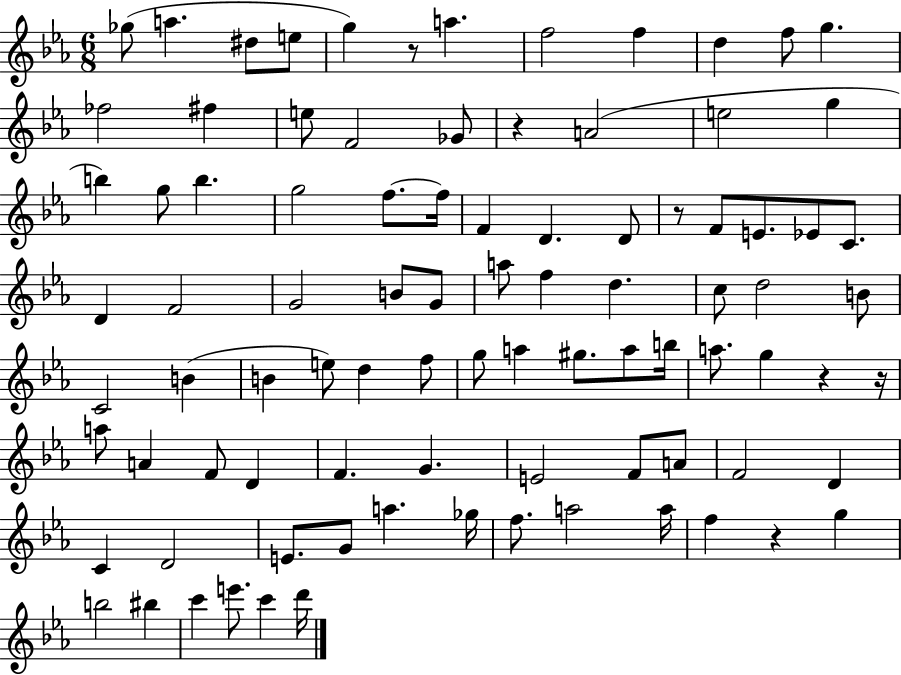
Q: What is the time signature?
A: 6/8